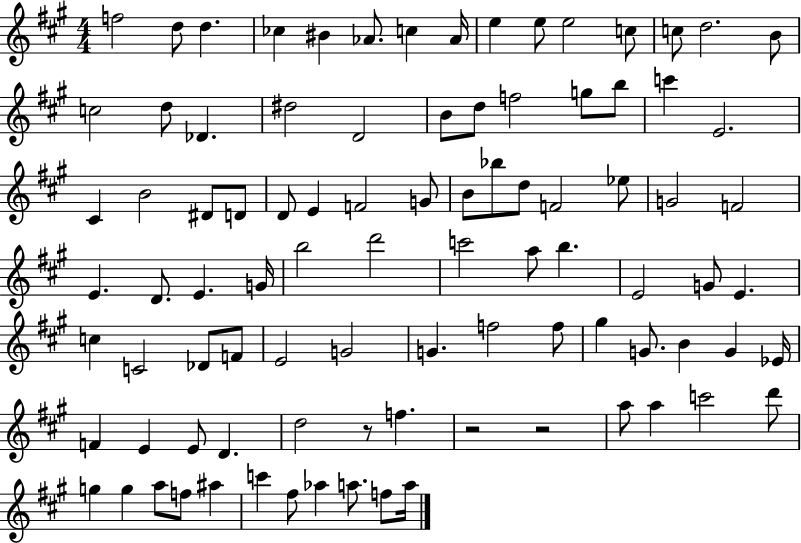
{
  \clef treble
  \numericTimeSignature
  \time 4/4
  \key a \major
  f''2 d''8 d''4. | ces''4 bis'4 aes'8. c''4 aes'16 | e''4 e''8 e''2 c''8 | c''8 d''2. b'8 | \break c''2 d''8 des'4. | dis''2 d'2 | b'8 d''8 f''2 g''8 b''8 | c'''4 e'2. | \break cis'4 b'2 dis'8 d'8 | d'8 e'4 f'2 g'8 | b'8 bes''8 d''8 f'2 ees''8 | g'2 f'2 | \break e'4. d'8. e'4. g'16 | b''2 d'''2 | c'''2 a''8 b''4. | e'2 g'8 e'4. | \break c''4 c'2 des'8 f'8 | e'2 g'2 | g'4. f''2 f''8 | gis''4 g'8. b'4 g'4 ees'16 | \break f'4 e'4 e'8 d'4. | d''2 r8 f''4. | r2 r2 | a''8 a''4 c'''2 d'''8 | \break g''4 g''4 a''8 f''8 ais''4 | c'''4 fis''8 aes''4 a''8. f''8 a''16 | \bar "|."
}